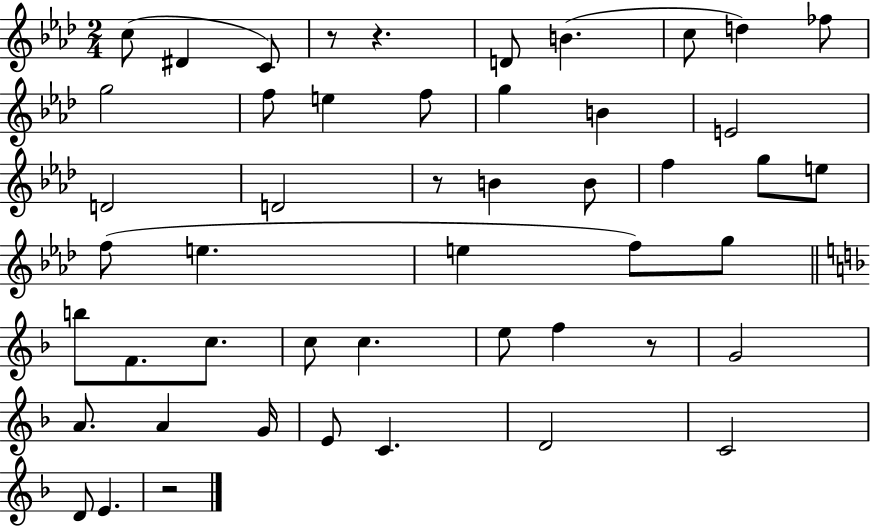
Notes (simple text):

C5/e D#4/q C4/e R/e R/q. D4/e B4/q. C5/e D5/q Fb5/e G5/h F5/e E5/q F5/e G5/q B4/q E4/h D4/h D4/h R/e B4/q B4/e F5/q G5/e E5/e F5/e E5/q. E5/q F5/e G5/e B5/e F4/e. C5/e. C5/e C5/q. E5/e F5/q R/e G4/h A4/e. A4/q G4/s E4/e C4/q. D4/h C4/h D4/e E4/q. R/h